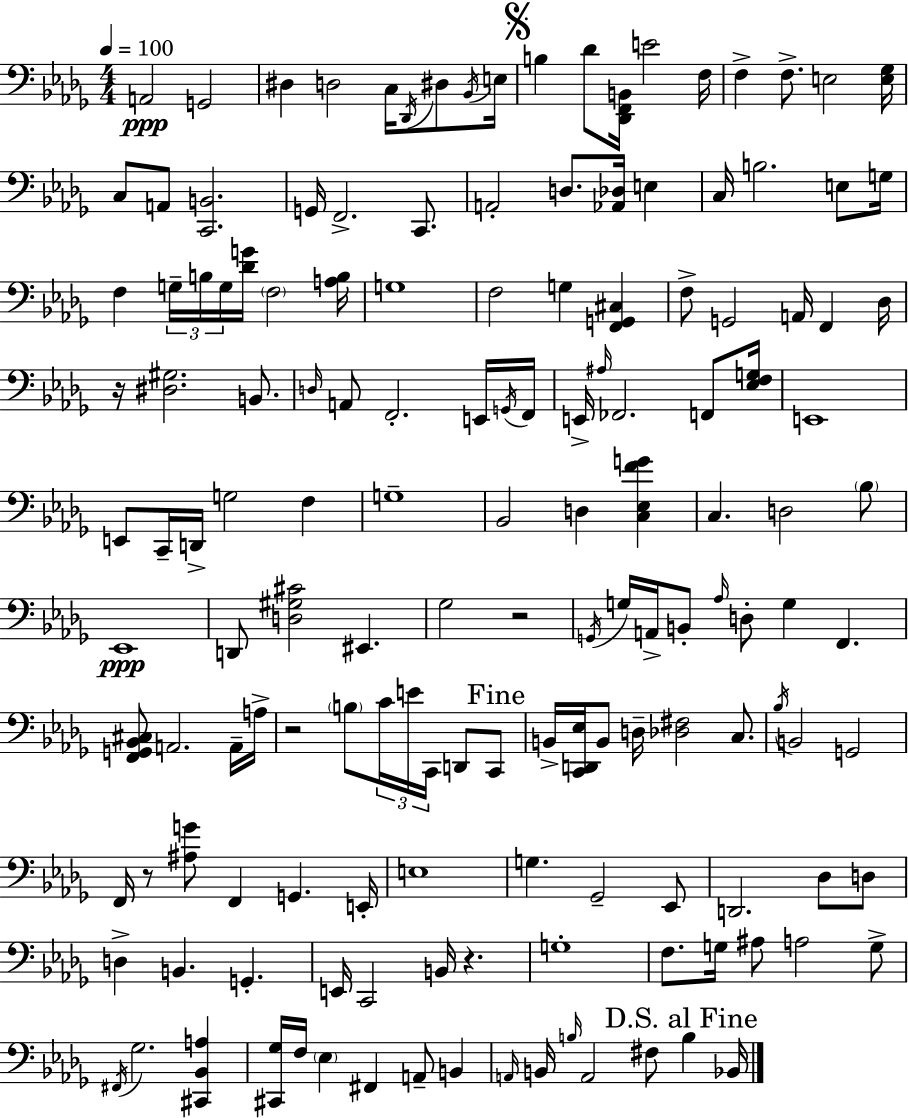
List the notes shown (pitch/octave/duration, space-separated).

A2/h G2/h D#3/q D3/h C3/s {Db2/s} D#3/e {Bb2/s} E3/s B3/q Db4/e [Db2,F2,B2]/s E4/h F3/s F3/q F3/e. E3/h [E3,Gb3]/s C3/e A2/e [C2,B2]/h. G2/s F2/h. C2/e. A2/h D3/e. [Ab2,Db3]/s E3/q C3/s B3/h. E3/e G3/s F3/q 3(G3/s B3/s G3/s) [Db4,G4]/s F3/h [A3,B3]/s G3/w F3/h G3/q [F2,G2,C#3]/q F3/e G2/h A2/s F2/q Db3/s R/s [D#3,G#3]/h. B2/e. {D3/s} A2/e F2/h. E2/s {G2/s} F2/s E2/s {A#3/s} Fb2/h. F2/e [Eb3,F3,G3]/s E2/w E2/e C2/s D2/s G3/h F3/q G3/w Bb2/h D3/q [C3,Eb3,F4,G4]/q C3/q. D3/h Bb3/e Eb2/w D2/e [D3,G#3,C#4]/h E#2/q. Gb3/h R/h {G2/s} G3/s A2/s B2/e {Ab3/s} D3/e G3/q F2/q. [F2,G2,Bb2,C#3]/e A2/h. A2/s A3/s R/h B3/e 3(C4/s E4/s C2/s) D2/e C2/e B2/s [C2,D2,Eb3]/s B2/e D3/s [Db3,F#3]/h C3/e. {Bb3/s} B2/h G2/h F2/s R/e [A#3,G4]/e F2/q G2/q. E2/s E3/w G3/q. Gb2/h Eb2/e D2/h. Db3/e D3/e D3/q B2/q. G2/q. E2/s C2/h B2/s R/q. G3/w F3/e. G3/s A#3/e A3/h G3/e {F#2/s} Gb3/h. [C#2,Bb2,A3]/q [C#2,Gb3]/s F3/s Eb3/q F#2/q A2/e B2/q {A2/s} B2/s {B3/s} A2/h F#3/e B3/q Bb2/s